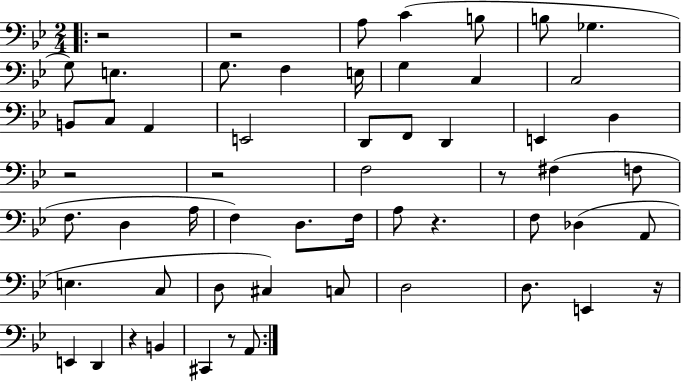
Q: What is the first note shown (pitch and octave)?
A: A3